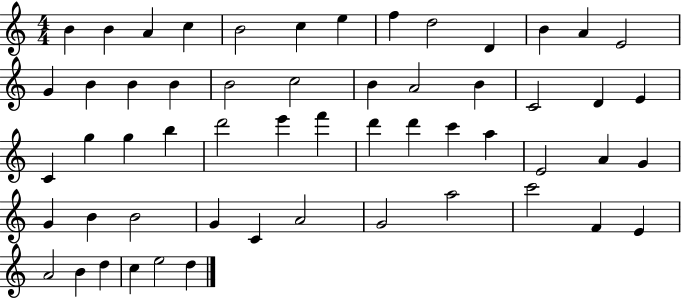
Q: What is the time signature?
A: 4/4